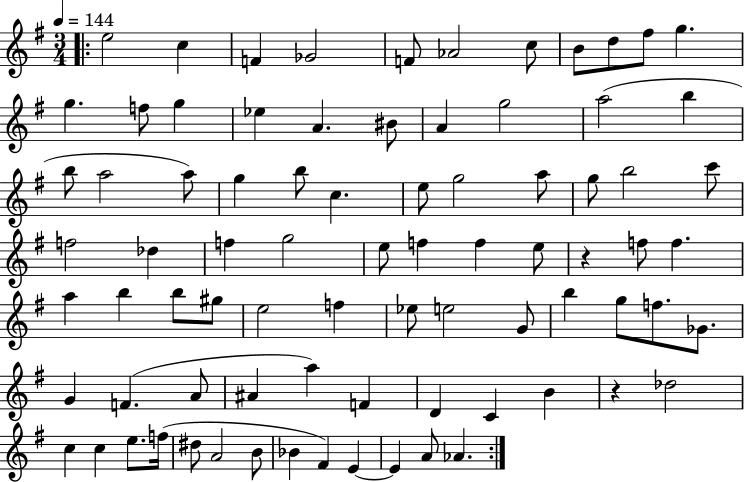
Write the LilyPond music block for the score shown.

{
  \clef treble
  \numericTimeSignature
  \time 3/4
  \key g \major
  \tempo 4 = 144
  \repeat volta 2 { \bar ".|:" e''2 c''4 | f'4 ges'2 | f'8 aes'2 c''8 | b'8 d''8 fis''8 g''4. | \break g''4. f''8 g''4 | ees''4 a'4. bis'8 | a'4 g''2 | a''2( b''4 | \break b''8 a''2 a''8) | g''4 b''8 c''4. | e''8 g''2 a''8 | g''8 b''2 c'''8 | \break f''2 des''4 | f''4 g''2 | e''8 f''4 f''4 e''8 | r4 f''8 f''4. | \break a''4 b''4 b''8 gis''8 | e''2 f''4 | ees''8 e''2 g'8 | b''4 g''8 f''8. ges'8. | \break g'4 f'4.( a'8 | ais'4 a''4) f'4 | d'4 c'4 b'4 | r4 des''2 | \break c''4 c''4 e''8. f''16( | dis''8 a'2 b'8 | bes'4 fis'4) e'4~ | e'4 a'8 aes'4. | \break }
}